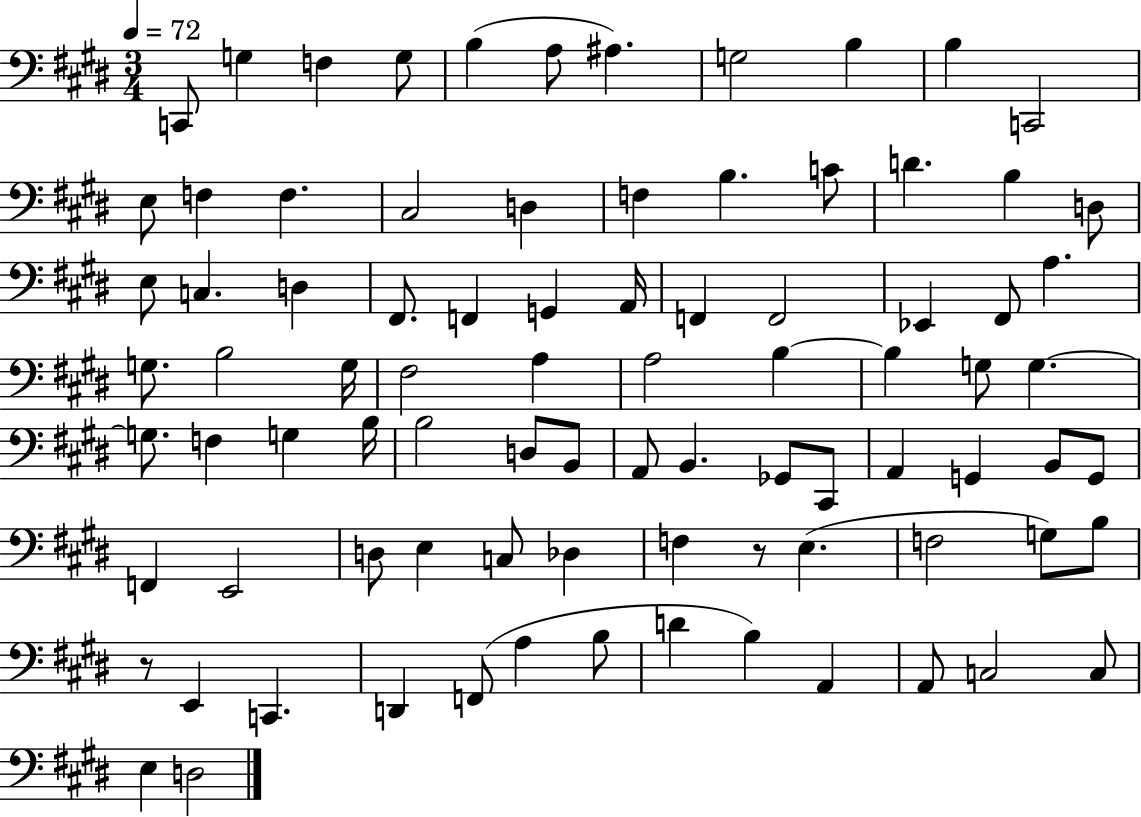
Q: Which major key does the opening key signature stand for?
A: E major